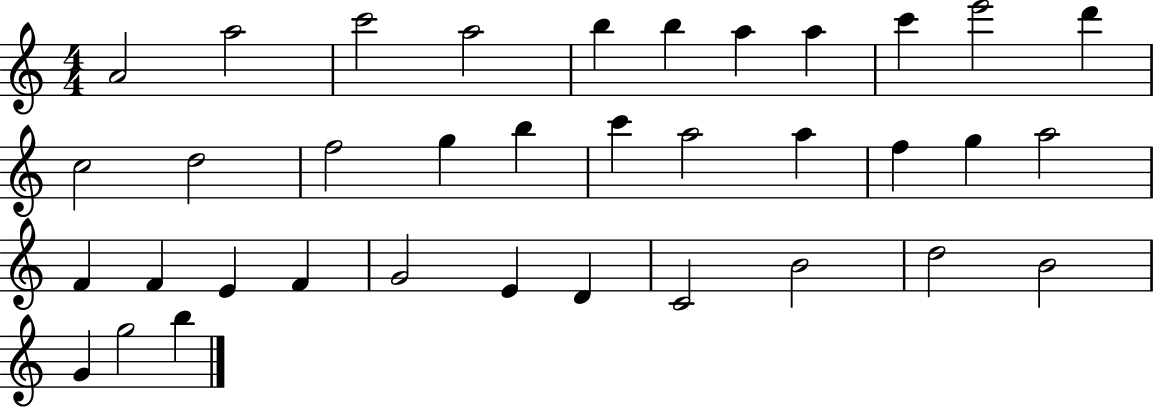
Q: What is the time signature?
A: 4/4